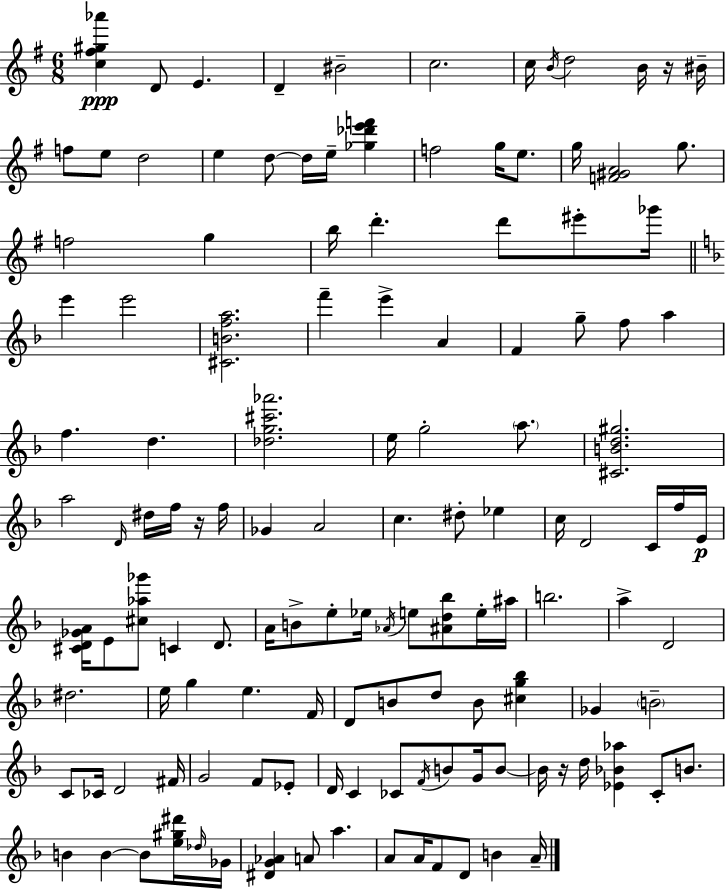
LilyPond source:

{
  \clef treble
  \numericTimeSignature
  \time 6/8
  \key g \major
  <c'' fis'' gis'' aes'''>4\ppp d'8 e'4. | d'4-- bis'2-- | c''2. | c''16 \acciaccatura { b'16 } d''2 b'16 r16 bis'16-- | \break f''8 e''8 d''2 | e''4 d''8~ d''16 e''16-- <ges'' des''' e''' f'''>4 | f''2 g''16 e''8. | g''16 <f' gis' a'>2 g''8. | \break f''2 g''4 | b''16 d'''4.-. d'''8 eis'''8-. ges'''16 | \bar "||" \break \key f \major e'''4 e'''2 | <cis' b' f'' a''>2. | f'''4-- e'''4-> a'4 | f'4 g''8-- f''8 a''4 | \break f''4. d''4. | <des'' g'' cis''' aes'''>2. | e''16 g''2-. \parenthesize a''8. | <cis' b' d'' gis''>2. | \break a''2 \grace { d'16 } dis''16 f''16 r16 f''16 | ges'4 a'2 | c''4. dis''8-. ees''4 | c''16 d'2 c'16 f''16 e'16\p | \break <cis' d' ges' a'>16 e'8 <cis'' aes'' ges'''>8 c'4 d'8. | a'16 b'8-> e''8-. ees''16 \acciaccatura { aes'16 } e''8 <ais' d'' bes''>8 e''16-. ais''16 | b''2. | a''4-> d'2 | \break dis''2. | e''16 g''4 e''4. f'16 | d'8 b'8 d''8 b'8 <cis'' g'' bes''>4 | ges'4 \parenthesize b'2-- | \break c'8 ces'16 d'2 fis'16 | g'2 f'8 ees'8-. | d'16 c'4 ces'8 \acciaccatura { f'16 } b'8 g'16 b'8~ | b'16 r16 d''16 <ees' bes' aes''>4 c'8-. b'8. | \break b'4 b'4~ b'8 <e'' gis'' dis'''>16 \grace { des''16 } ges'16 | <dis' g' aes'>4 a'8 a''4. | a'8 a'16 f'8 d'8 b'4 a'16-- | \bar "|."
}